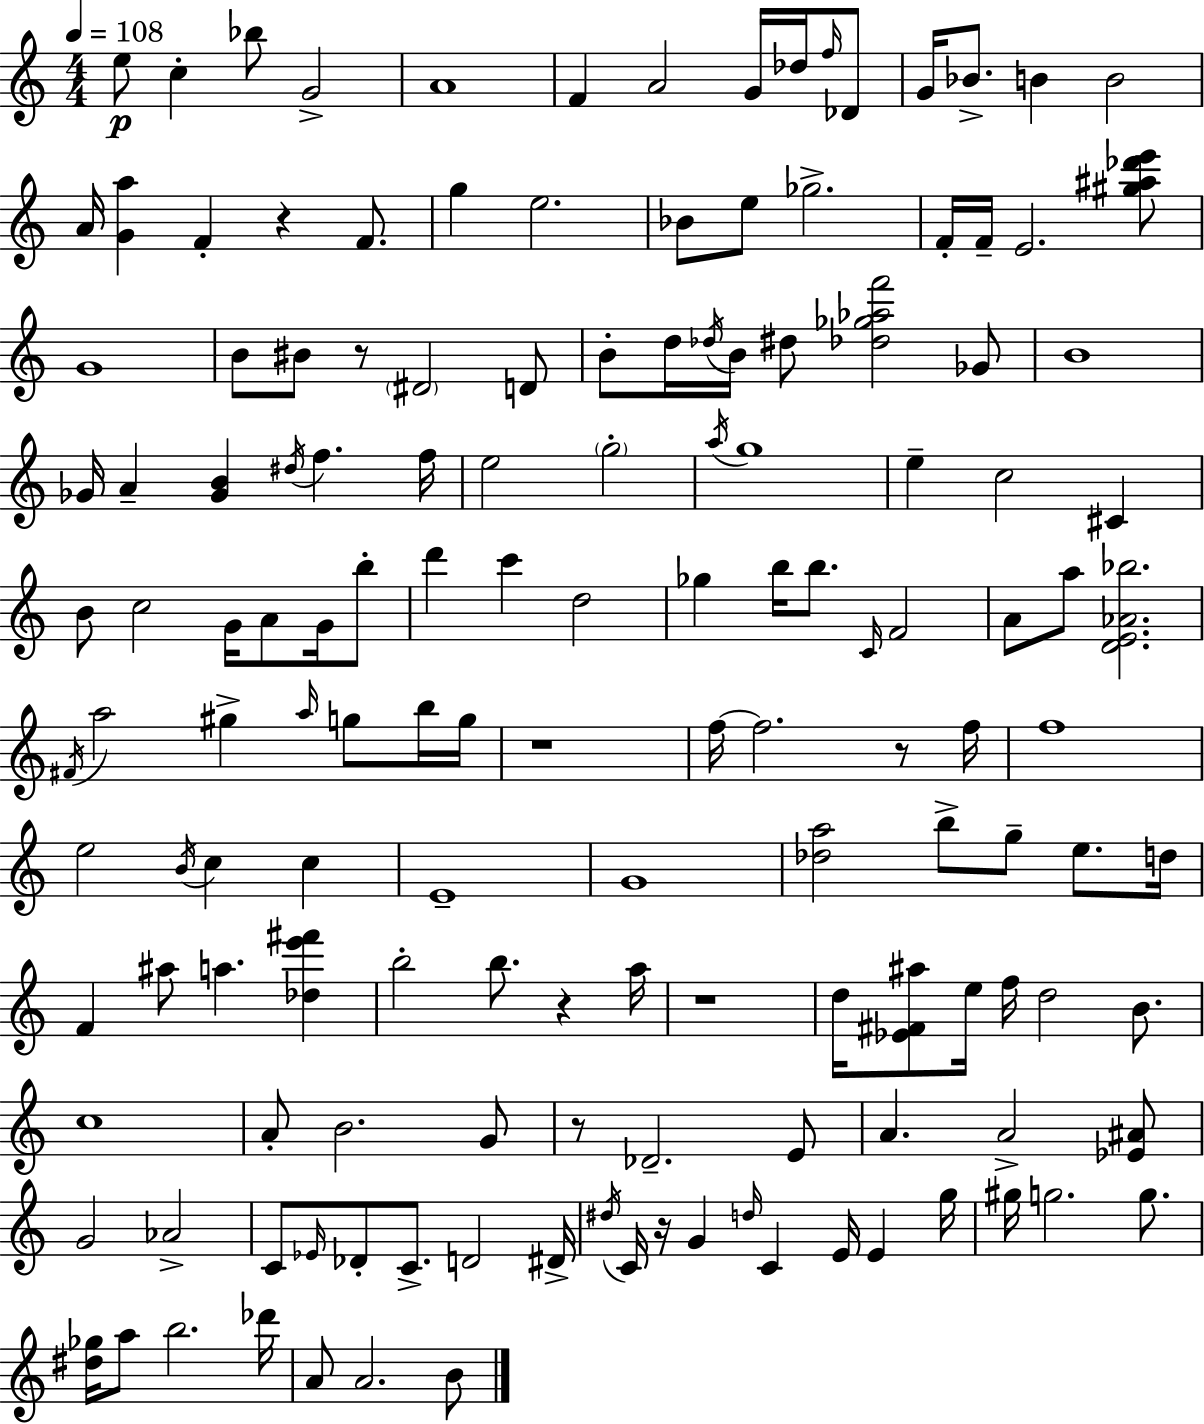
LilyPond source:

{
  \clef treble
  \numericTimeSignature
  \time 4/4
  \key c \major
  \tempo 4 = 108
  e''8\p c''4-. bes''8 g'2-> | a'1 | f'4 a'2 g'16 des''16 \grace { f''16 } des'8 | g'16 bes'8.-> b'4 b'2 | \break a'16 <g' a''>4 f'4-. r4 f'8. | g''4 e''2. | bes'8 e''8 ges''2.-> | f'16-. f'16-- e'2. <gis'' ais'' des''' e'''>8 | \break g'1 | b'8 bis'8 r8 \parenthesize dis'2 d'8 | b'8-. d''16 \acciaccatura { des''16 } b'16 dis''8 <des'' ges'' aes'' f'''>2 ges'8 | b'1 | \break ges'16 a'4-- <ges' b'>4 \acciaccatura { dis''16 } f''4. f''16 | e''2 \parenthesize g''2-. | \acciaccatura { a''16 } g''1 | e''4-- c''2 cis'4 | \break b'8 c''2 g'16 a'8 g'16 b''8-. | d'''4 c'''4 d''2 | ges''4 b''16 b''8. \grace { c'16 } f'2 | a'8 a''8 <d' e' aes' bes''>2. | \break \acciaccatura { fis'16 } a''2 gis''4-> \grace { a''16 } g''8 b''16 g''16 | r1 | f''16~ f''2. r8 f''16 | f''1 | \break e''2 \acciaccatura { b'16 } c''4 c''4 | e'1-- | g'1 | <des'' a''>2 b''8-> g''8-- e''8. d''16 | \break f'4 ais''8 a''4. <des'' e''' fis'''>4 | b''2-. b''8. r4 a''16 | r1 | d''16 <ees' fis' ais''>8 e''16 f''16 d''2 b'8. | \break c''1 | a'8-. b'2. g'8 | r8 des'2.-- e'8 | a'4. a'2-> <ees' ais'>8 | \break g'2 aes'2-> | c'8 \grace { ees'16 } des'8-. c'8.-> d'2 dis'16-> | \acciaccatura { dis''16 } c'16 r16 g'4 \grace { d''16 } c'4 e'16 e'4 g''16 | gis''16 g''2. g''8. | \break <dis'' ges''>16 a''8 b''2. des'''16 | a'8 a'2. b'8 | \bar "|."
}